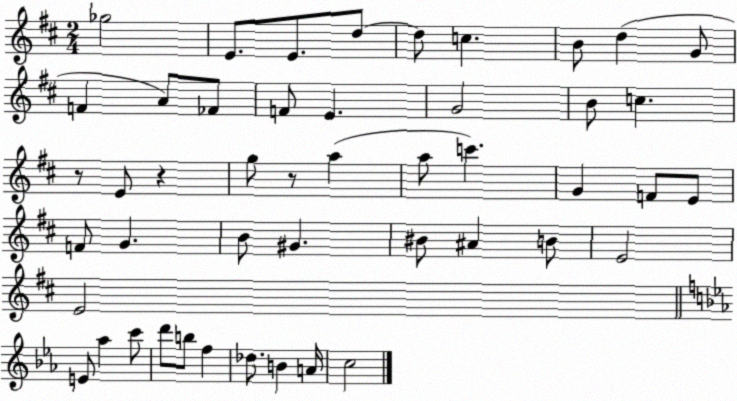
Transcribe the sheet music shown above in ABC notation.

X:1
T:
M:2/4
L:1/8
K:D
_g4 | E3/2 E3/2 d- | d =c3 | B (d2 G |
=F2 A) _F | =F E3 | G4 | B =c3 |
z E z2 | g z (a2 | a =c'3) | G2 =F E |
=F G3 | B ^G3 | ^B ^A2 =B | E4 |
E4 ||
K:Cm
=E a2 c' | d' =b f2 | _d3/2 =B2 =A/2 | c4 |]